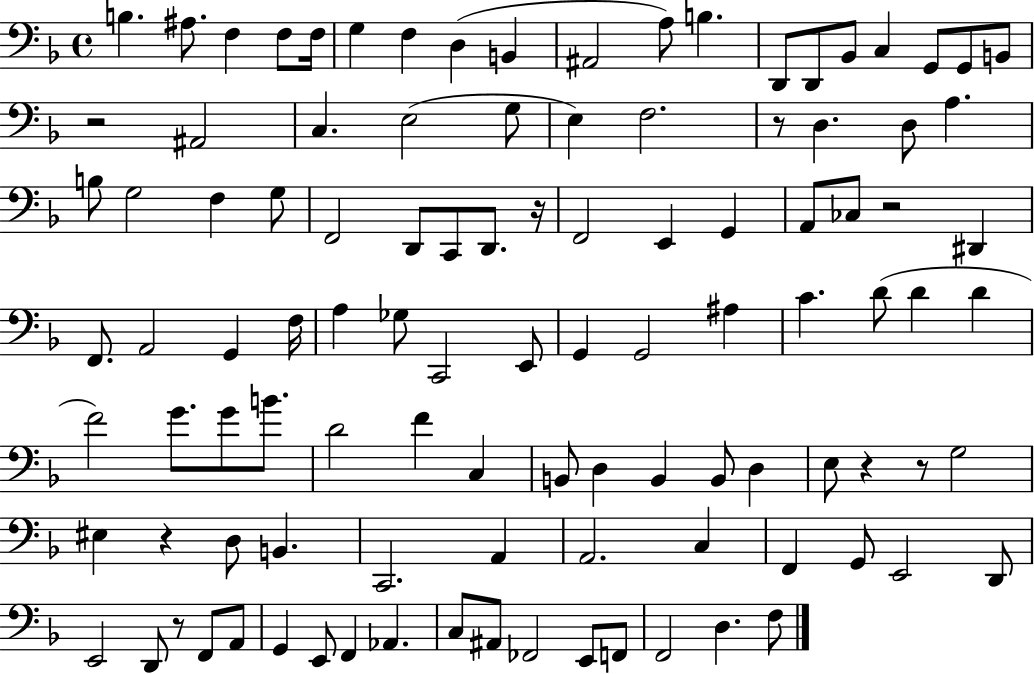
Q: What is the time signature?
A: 4/4